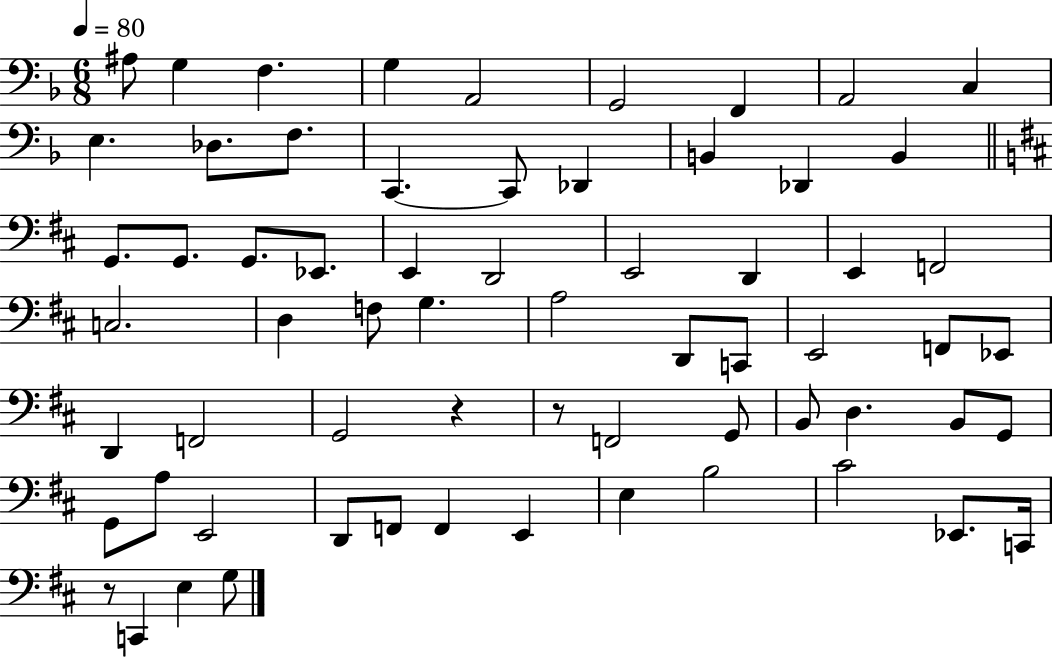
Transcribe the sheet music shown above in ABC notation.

X:1
T:
M:6/8
L:1/8
Q:1/4=80
K:F clef=bass
^A, G,2 F,3 | G,2 A,,4 | G,,4 F,,2 | A,,4 C,2 |
E,3 _D,3/2 F,3/2 | C,,3- C,, _D,,2 | =B,,2 _D,,2 =B,,2 ||
K:D clef=bass
G,,3/2 G,,3/2 G,,3/2 _E,,3/2 | E,,2 D,,4 | E,,4 D,,2 | E,,2 =F,,4 |
=C,6 | D,2 =F, G,3 | A,4 D,, =C,, | E,,4 =F,, _E,, |
D,,2 =F,,4 | G,,4 z2 | z =F,,4 G,, | B,, D,3 B,, G,, |
G,, A, E,,4 | D,, =F,, =F,,2 E,,2 | E,2 B,4 | C4 _E,,3/2 =C,,/2 |
z =C,,2 E,2 G, |]